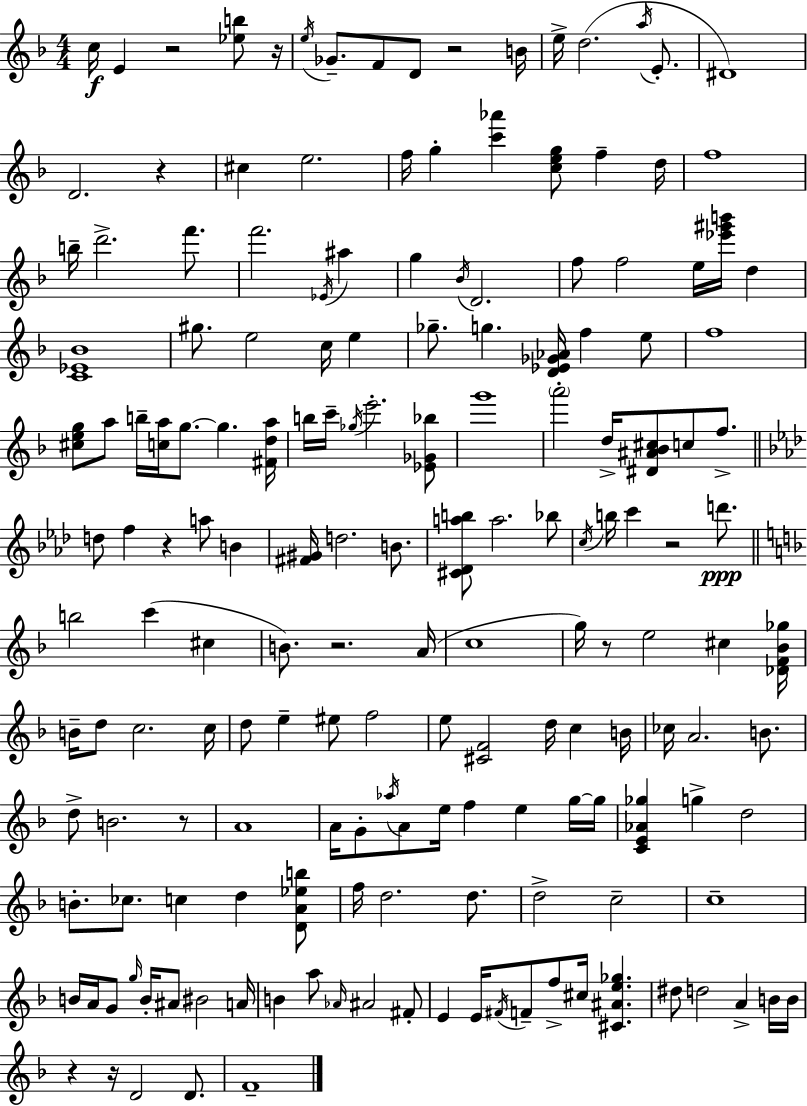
X:1
T:
M:4/4
L:1/8
K:F
!f!c/2 E2 z4 [_e=b] z/2 | {/e/2} !tenuto!_G3/2 F D z4 =B/2 | !accent!e/2 (d6 {/a/2} .E3/2 | ^D8) |
D6 z2 | ^c2 e6 | f/2 .g2 [c'_a']2 [ceg] !tenuto!f2 d/2 | f8 |
!tenuto!=b/2 !accent!d'6 f'3/2 | f'6 {/_E/2} ^a2 | g2 {/B/2} D6 | f f4 e/2 [_e'^g'=b']/2 d2 |
[C_EB]8 | ^g3/2 e4 c/2 e2 | !tenuto!_g3/2 =g3 [D_E_G_A]/2 f2 =e | f8 |
[^ceg] a !tenuto!=b/2 [=ca]/2 g3/2- g3 [^Fda]/2 | =b/2 !tenuto!c'/2 {/_g/2} .e'6 [_E_G_b] | g'8 | .a'4 !accent!d/2 [^D^AB^c] =c !accent!f3/2 ||
K:Ab
=d f2 z2 =a =B2 | [^F^G]/2 =d6 =B3/2 | [^CD=a=b] =a6 _b | {/c/2} =b/2 c'2 z4 !ppp!=d'3/2 ||
K:Dm
=b4 (c'2 ^c2 | =B3/2) z6 (A/2 | c8 | g/2) z e4 ^c2 [_DFB_g]/2 |
!tenuto!=B/2 d c6 c/2 | d !tenuto!e2 ^e f4 | e [^CF]4 d/2 =c2 =B/2 | _c/2 A6 =B3/2 |
!accent!d =B6 z | A8 | A/2 .G {/_a/2} =A e/2 f2 e2 g/2- g/2 | [CE_A_g]2 !accent!=g2 d4 |
.=B3/2 _c3/2 =c2 d2 [DA_e=b] | f/2 d6 d3/2 | !accent!d4 !tenuto!c4 | !tenuto!c8 |
=B/2 A/2 G {g/2} .=B/2 ^A ^B4 =A/2 | =B2 a {_A/2} ^A4 .^F | E2 E/2 {/^F/2} !tenuto!=F !accent!=f ^c/2 [^C^Ae_g]3 | ^d =d4 !accent!A2 =B/2 =B/2 |
z2 z/2 D4 D3/2 | !tenuto!F8 |]